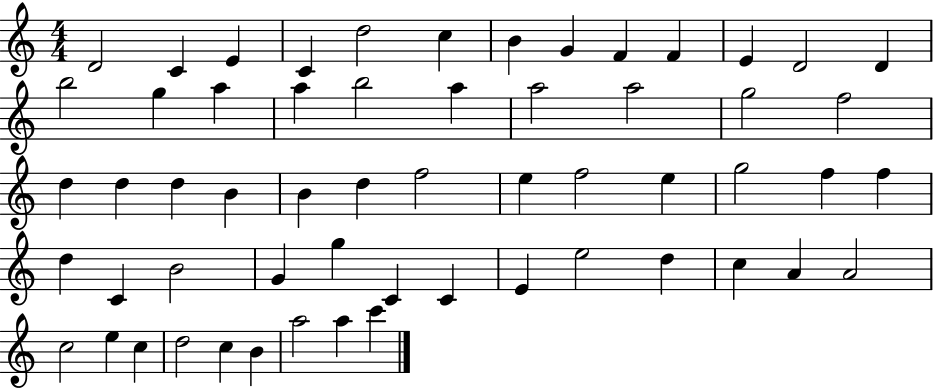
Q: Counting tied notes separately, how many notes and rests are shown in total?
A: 58